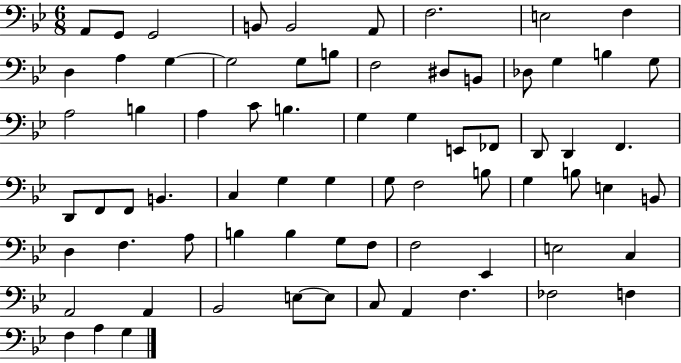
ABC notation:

X:1
T:
M:6/8
L:1/8
K:Bb clef=bass
A,, G,, G,,4 | =B,, =B,,4 A,, | F,6 | =E,4 F,2 |
D,2 A,2 G,2- | G,4 G, =B, | F,4 ^D, =B,, | _D, G,2 =B,2 G, |
A,4 =B,2 | A,2 C =B,3 | G,2 G,2 =E,, _F,, | D,, D,,2 F,,3 |
D,, F,, F,, =B,,3 | C,2 G,2 G,2 | G, F,4 =B, | G,2 =B, =E,2 =B,, |
D,2 F,3 A, | =B,2 =B,2 G, F, | F,4 E,,2 | =E,4 C,2 |
A,,4 A,,2 | B,,4 =E,- =E, | C, A,,2 F,3 | _F,4 =F,2 |
F,2 A,2 G,2 |]